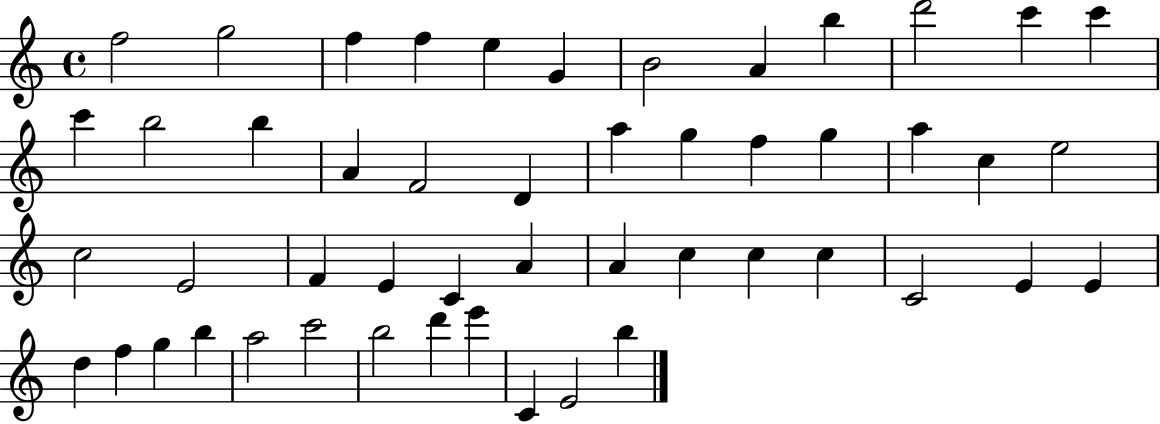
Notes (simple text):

F5/h G5/h F5/q F5/q E5/q G4/q B4/h A4/q B5/q D6/h C6/q C6/q C6/q B5/h B5/q A4/q F4/h D4/q A5/q G5/q F5/q G5/q A5/q C5/q E5/h C5/h E4/h F4/q E4/q C4/q A4/q A4/q C5/q C5/q C5/q C4/h E4/q E4/q D5/q F5/q G5/q B5/q A5/h C6/h B5/h D6/q E6/q C4/q E4/h B5/q